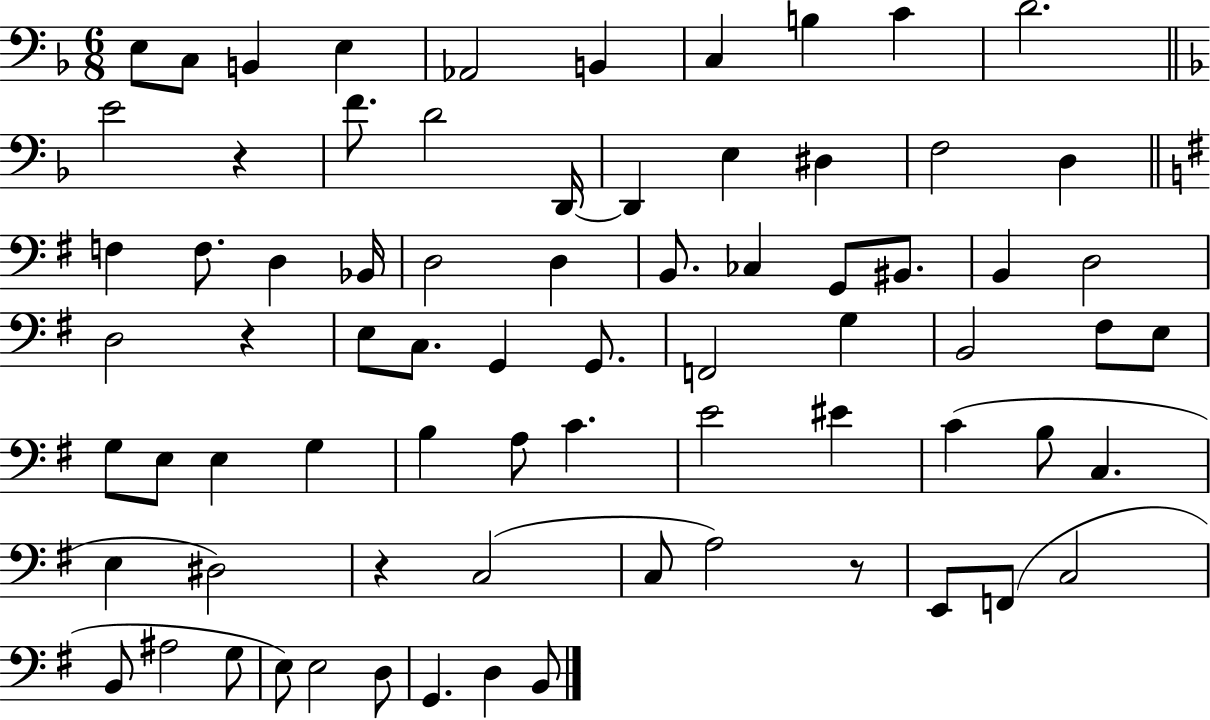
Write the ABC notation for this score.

X:1
T:
M:6/8
L:1/8
K:F clef=bass
E, C, =B,,2 E,2 | _A,,4 =B,,2 | C,2 =B,2 C2 | D6 ||
K:F clef=bass
E4 z2 | F3/2 D4 D,,/2- | D,,2 E,2 ^D,2 | F,4 D,2 ||
K:G clef=bass
=F,2 =F,3/2 D,2 _B,,/2 | D,4 D,2 | B,,3/2 _C,2 G,, ^B,,3/2 | B,,2 D,4 |
D,4 z2 | E, C,3/2 G,,2 G,,3/2 | =F,,4 G,2 | B,,4 F, E, |
G, E, E,2 G,2 | B,2 A, C3 | E4 ^E2 | (C2 B, C,3 |
E,2 ^D,4) | z2 (C,4 | C, A,4) z | E,, (=F,, C,4 |
B,, ^A,4 G, | E,) E,4 D, | G,,3 D,2 B,, |]